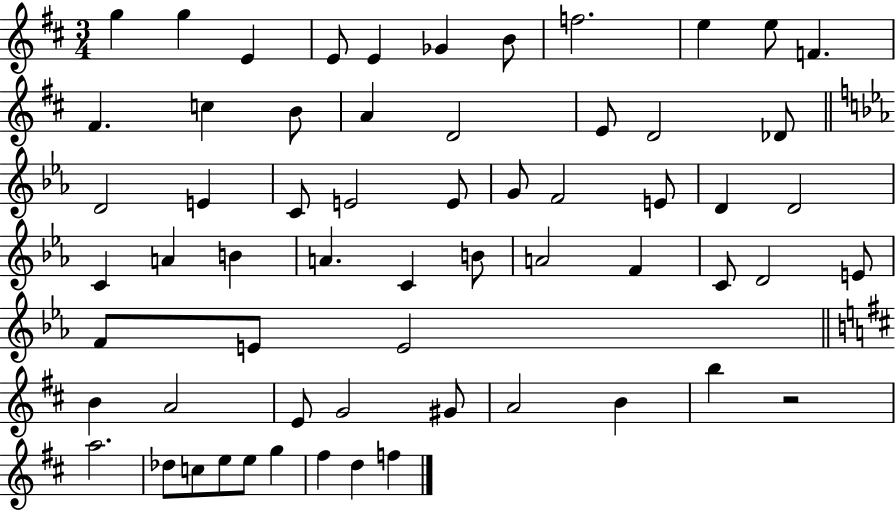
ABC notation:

X:1
T:
M:3/4
L:1/8
K:D
g2 g2 E2 | E E2 _G2 B | =f6 | e2 e =F3 |
F3 =c2 B | A2 D4 | E D4 _D ||
K:Cm
D4 =E2 | C =E4 =E | G F4 =E | D2 D4 |
C2 =A2 =B2 | =A3 C2 =B | =A4 F2 | C D4 =E |
F =E =E4 ||
K:D
B2 A4 | E G4 ^G | A4 B2 | b2 z4 |
a6 | _d =c e e g2 | f2 d2 =f2 |]